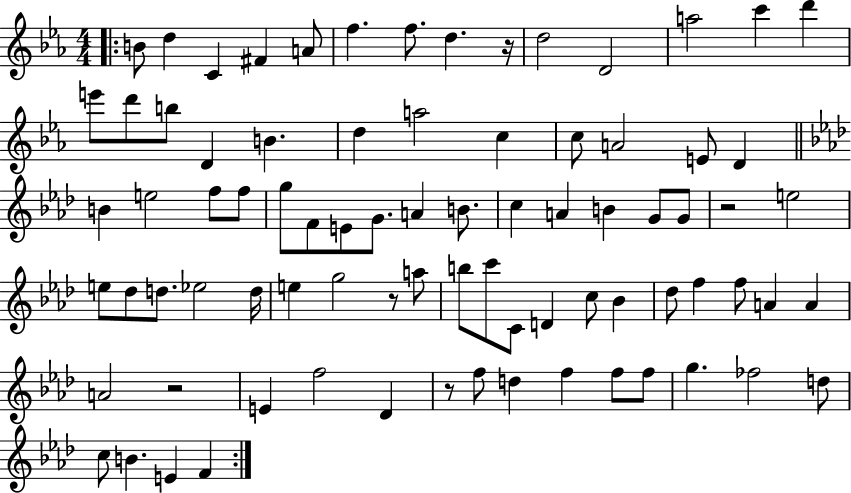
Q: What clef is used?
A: treble